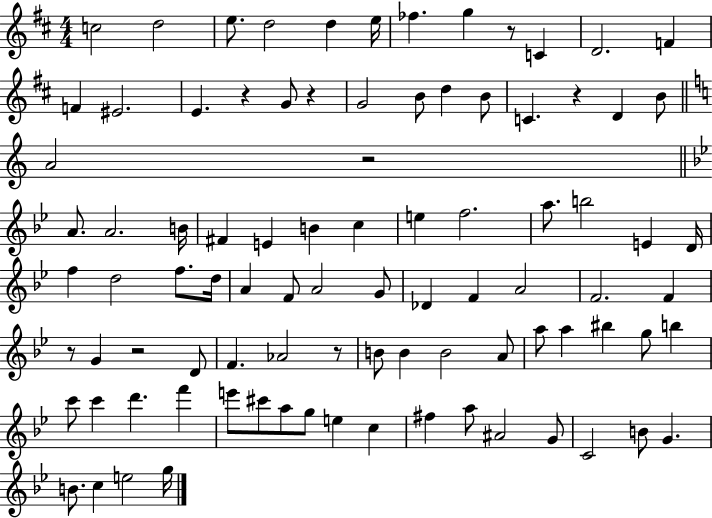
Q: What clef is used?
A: treble